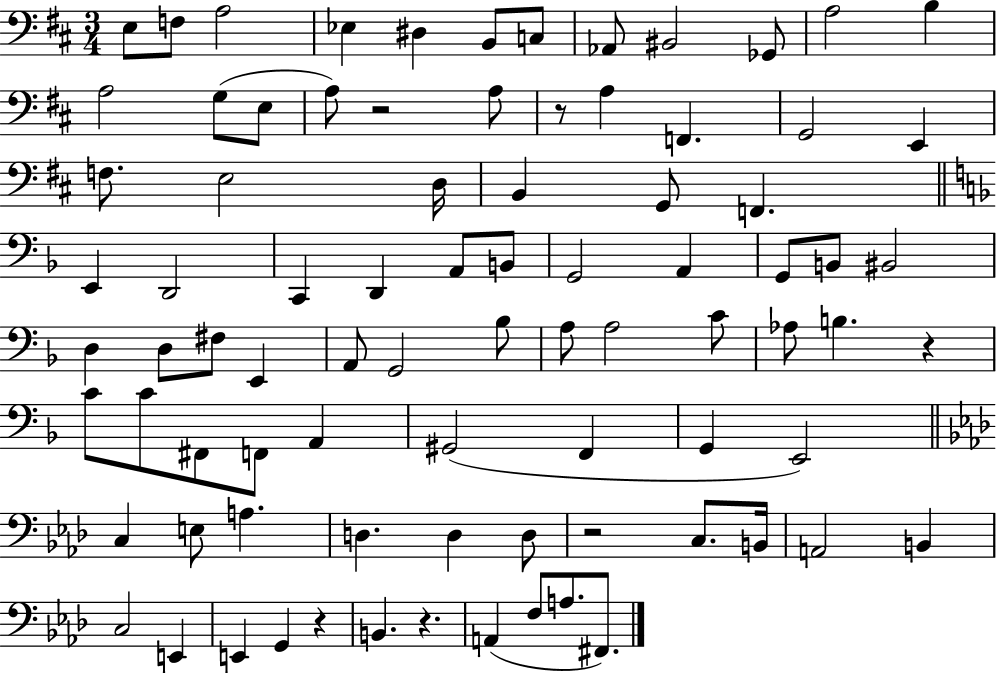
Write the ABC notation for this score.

X:1
T:
M:3/4
L:1/8
K:D clef=bass
E, =F, A,4 | _E,2 ^D,2 B,, =C, | _A,, ^B,,4 _G,, | A,4 B,2 |
A,4 (G, E, | A,) z4 A, | z A,2 =F,,3 | G,,4 E,,2 |
=F,3/2 E,4 D,/2 | B,,2 G,, =F,,3 ||
K:Dm clef=bass
E,,2 D,,4 | C,,2 D,,2 A,, =B,, | G,,4 A,,2 | G,, =B,, ^B,,4 |
D,2 D, ^F, E,,2 | A,, G,,4 B, | A, A,4 C | _A, =B,3 z2 |
C C ^F,, =F,, A,,2 | (^G,,4 F,,2 | G,,2 E,,4) ||
K:Fm clef=bass
C,2 =E, =A,3 | =D,3 =D,2 =D, | z4 C,3/2 =B,,/2 | =A,,4 =B,,2 |
C,4 =E,,2 | =E,,2 G,,2 z2 | =B,,3 z3 | (=A,,2 F, =A,3/2 ^F,,3/2) |]